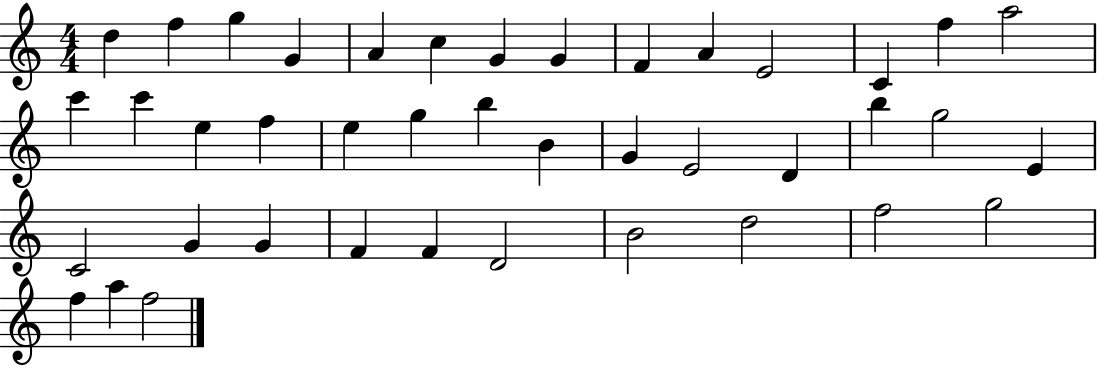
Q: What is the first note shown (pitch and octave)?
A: D5